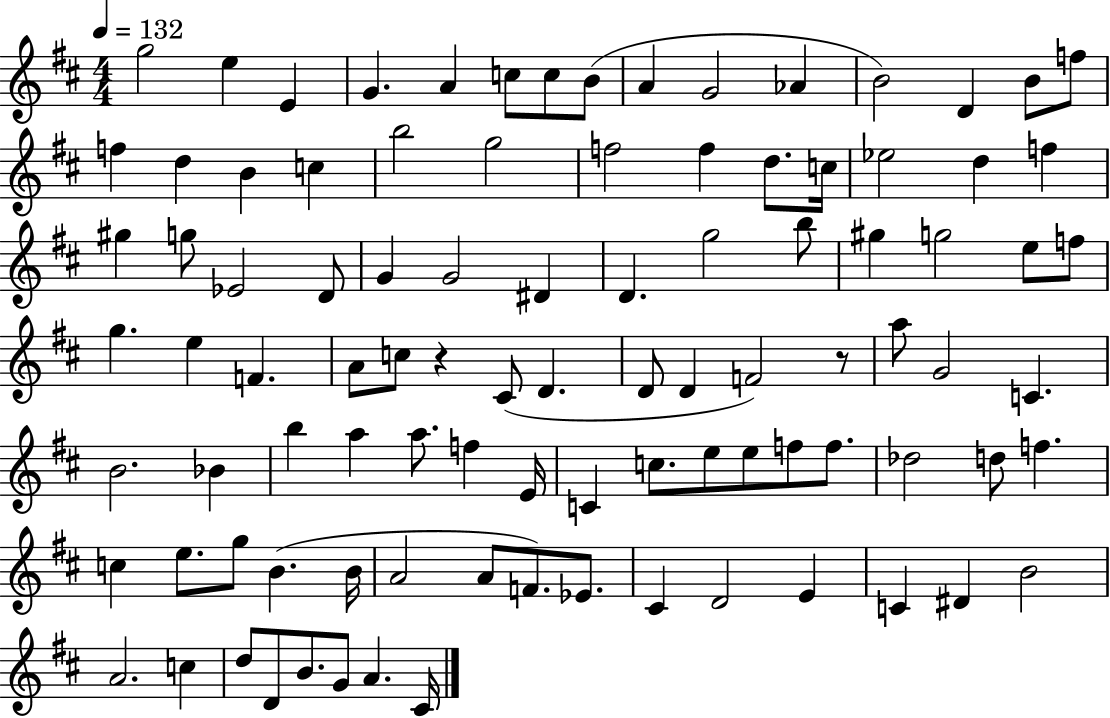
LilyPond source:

{
  \clef treble
  \numericTimeSignature
  \time 4/4
  \key d \major
  \tempo 4 = 132
  g''2 e''4 e'4 | g'4. a'4 c''8 c''8 b'8( | a'4 g'2 aes'4 | b'2) d'4 b'8 f''8 | \break f''4 d''4 b'4 c''4 | b''2 g''2 | f''2 f''4 d''8. c''16 | ees''2 d''4 f''4 | \break gis''4 g''8 ees'2 d'8 | g'4 g'2 dis'4 | d'4. g''2 b''8 | gis''4 g''2 e''8 f''8 | \break g''4. e''4 f'4. | a'8 c''8 r4 cis'8( d'4. | d'8 d'4 f'2) r8 | a''8 g'2 c'4. | \break b'2. bes'4 | b''4 a''4 a''8. f''4 e'16 | c'4 c''8. e''8 e''8 f''8 f''8. | des''2 d''8 f''4. | \break c''4 e''8. g''8 b'4.( b'16 | a'2 a'8 f'8.) ees'8. | cis'4 d'2 e'4 | c'4 dis'4 b'2 | \break a'2. c''4 | d''8 d'8 b'8. g'8 a'4. cis'16 | \bar "|."
}